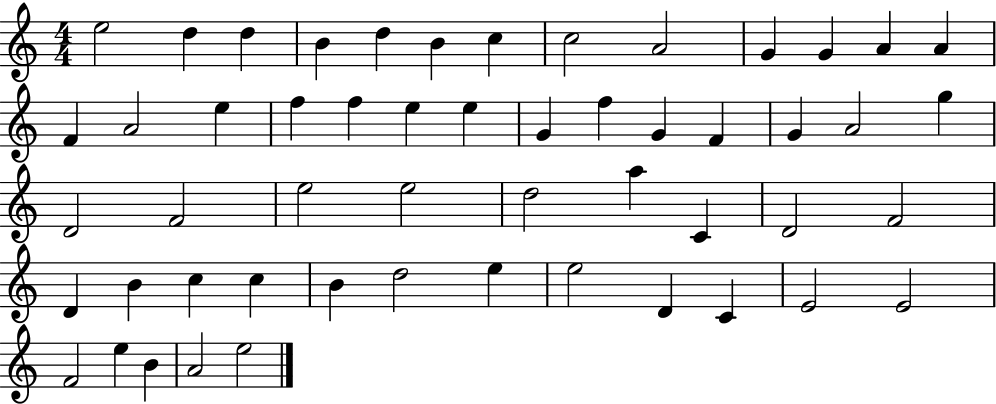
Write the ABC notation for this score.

X:1
T:
M:4/4
L:1/8
K:C
e4 d2 d2 | B2 d2 B2 c2 | c4 A4 | G2 G2 A2 A2 |
F2 A4 e2 | f2 f2 e2 e2 | G2 f2 G2 F2 | G2 A4 g2 |
D4 F4 | e4 e4 | d4 a2 C2 | D4 F4 |
D2 B2 c2 c2 | B2 d4 e2 | e4 D2 C2 | E4 E4 |
F4 e2 B2 | A4 e4 |]